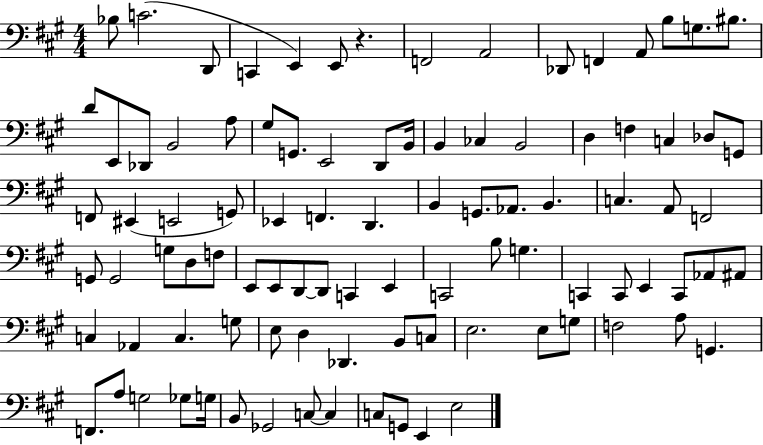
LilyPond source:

{
  \clef bass
  \numericTimeSignature
  \time 4/4
  \key a \major
  bes8 c'2.( d,8 | c,4 e,4) e,8 r4. | f,2 a,2 | des,8 f,4 a,8 b8 g8. bis8. | \break d'8 e,8 des,8 b,2 a8 | gis8 g,8. e,2 d,8 b,16 | b,4 ces4 b,2 | d4 f4 c4 des8 g,8 | \break f,8 eis,4( e,2 g,8) | ees,4 f,4. d,4. | b,4 g,8. aes,8. b,4. | c4. a,8 f,2 | \break g,8 g,2 g8 d8 f8 | e,8 e,8 d,8~ d,8 c,4 e,4 | c,2 b8 g4. | c,4 c,8 e,4 c,8 aes,8 ais,8 | \break c4 aes,4 c4. g8 | e8 d4 des,4. b,8 c8 | e2. e8 g8 | f2 a8 g,4. | \break f,8. a8 g2 ges8 g16 | b,8 ges,2 c8~ c4 | c8 g,8 e,4 e2 | \bar "|."
}